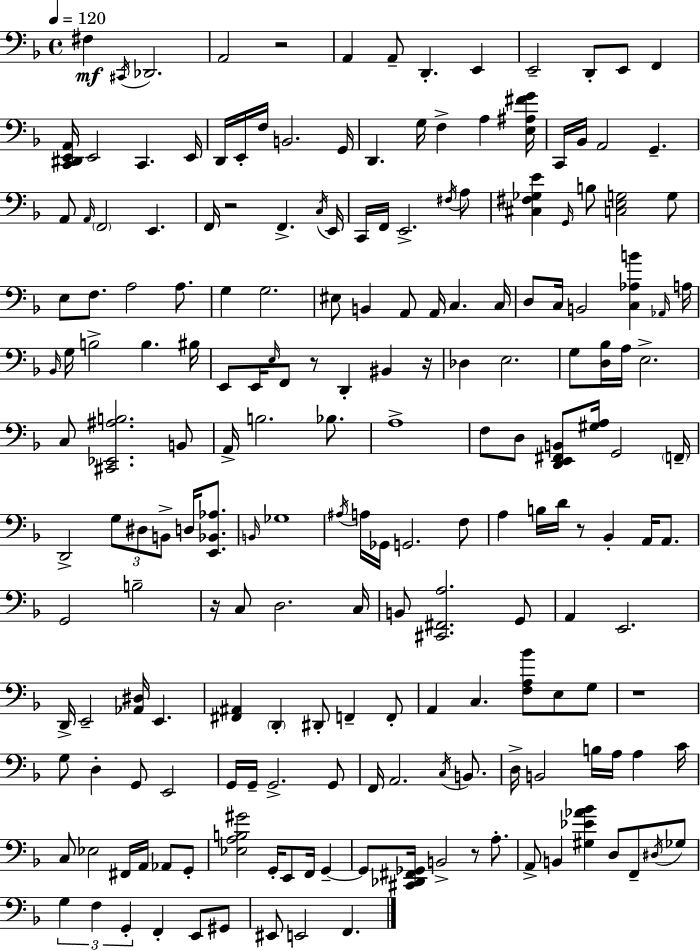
F#3/q {C#2/s} Db2/h. A2/h R/h A2/q A2/e D2/q. E2/q E2/h D2/e E2/e F2/q [C2,D#2,E2,A2]/s E2/h C2/q. E2/s D2/s E2/s F3/s B2/h. G2/s D2/q. G3/s F3/q A3/q [E3,A#3,F#4,G4]/s C2/s Bb2/s A2/h G2/q. A2/e {A2/s} F2/h E2/q. F2/s R/h F2/q. {C3/s} E2/s C2/s F2/s E2/h. {F#3/s} A3/e [C#3,F#3,Gb3,E4]/q {G2/s} B3/e [C3,E3,G3]/h G3/e E3/e F3/e. A3/h A3/e. G3/q G3/h. E#3/e B2/q A2/e A2/s C3/q. C3/s D3/e C3/s B2/h [C3,Ab3,B4]/q {Ab2/s} A3/s {Bb2/s} G3/s B3/h B3/q. B#3/s E2/e E2/s {E3/s} F2/e R/e D2/q B#2/q R/s Db3/q E3/h. G3/e [D3,Bb3]/s A3/s E3/h. C3/e [C#2,Eb2,A#3,B3]/h. B2/e A2/s B3/h. Bb3/e. A3/w F3/e D3/e [D2,E2,F#2,B2]/e [G#3,A3]/s G2/h F2/s D2/h 3(G3/e D#3/e B2/e) D3/s [E2,Bb2,Ab3]/e. {B2/s} Gb3/w {A#3/s} A3/s Gb2/s G2/h. F3/e A3/q B3/s D4/s R/e Bb2/q A2/s A2/e. G2/h B3/h R/s C3/e D3/h. C3/s B2/e [C#2,F#2,A3]/h. G2/e A2/q E2/h. D2/s E2/h [Ab2,D#3]/s E2/q. [F#2,A#2]/q D2/q D#2/e F2/q F2/e A2/q C3/q. [F3,A3,Bb4]/e E3/e G3/e R/w G3/e D3/q G2/e E2/h G2/s G2/s G2/h. G2/e F2/s A2/h. {C3/s} B2/e. D3/s B2/h B3/s A3/s A3/q C4/s C3/e Eb3/h F#2/s A2/s Ab2/e G2/e [Eb3,A3,B3,G#4]/h G2/s E2/e F2/s G2/q G2/e [C#2,Db2,F#2,Gb2]/s B2/h R/e A3/e. A2/e B2/q [G#3,Eb4,Ab4,Bb4]/q D3/e F2/e {D#3/s} Gb3/e 3(G3/q F3/q G2/q) F2/q E2/e G#2/e E#2/e E2/h F2/q.